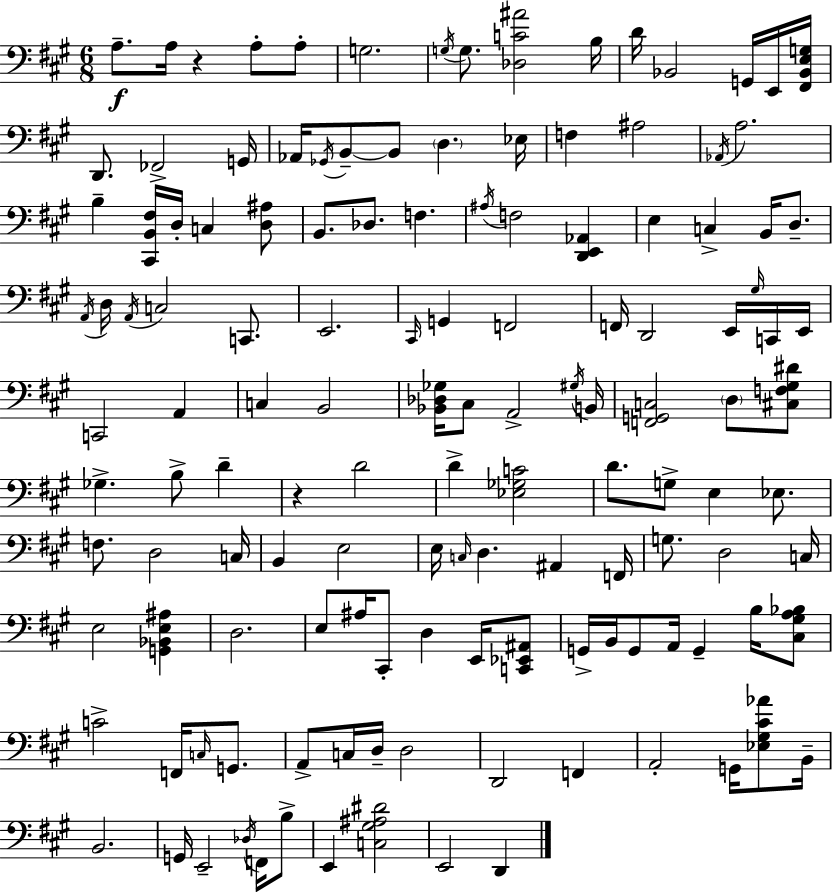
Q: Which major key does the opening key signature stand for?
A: A major